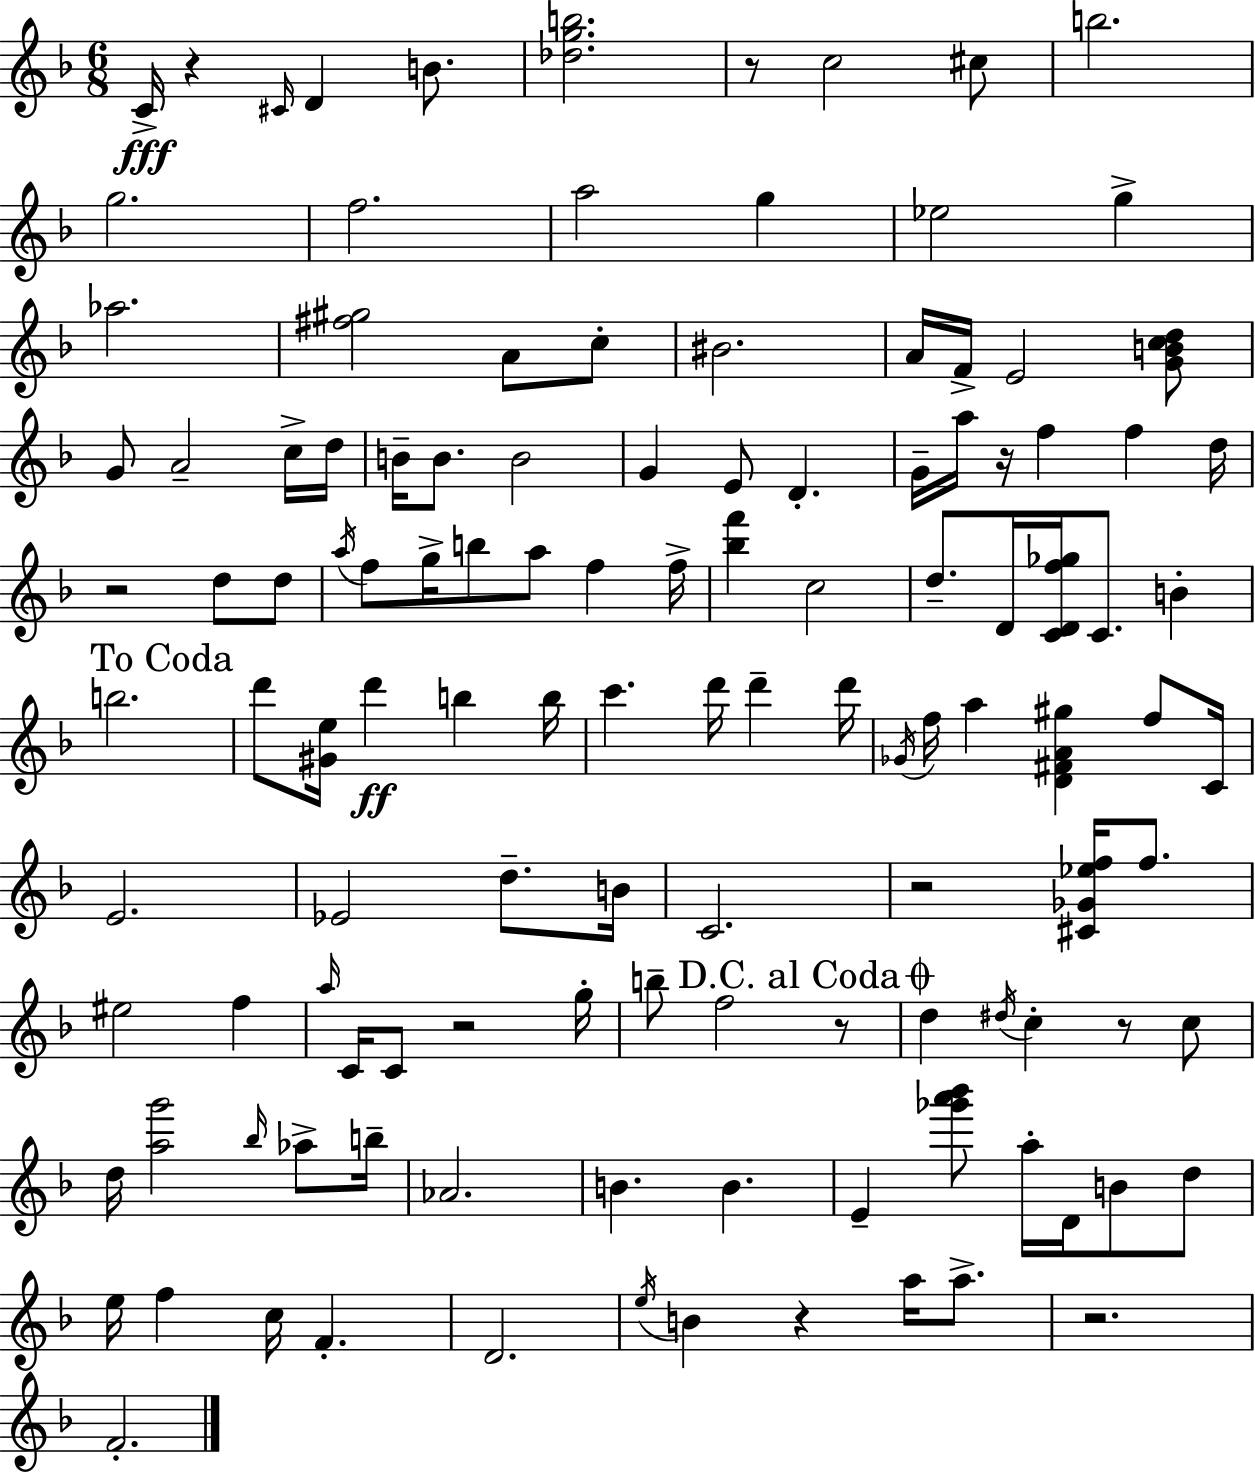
{
  \clef treble
  \numericTimeSignature
  \time 6/8
  \key d \minor
  c'16->\fff r4 \grace { cis'16 } d'4 b'8. | <des'' g'' b''>2. | r8 c''2 cis''8 | b''2. | \break g''2. | f''2. | a''2 g''4 | ees''2 g''4-> | \break aes''2. | <fis'' gis''>2 a'8 c''8-. | bis'2. | a'16 f'16-> e'2 <g' b' c'' d''>8 | \break g'8 a'2-- c''16-> d''16 | b'16-- b'8. b'2 | g'4 e'8 d'4.-. | g'16-- a''16 r16 f''4 f''4 d''16 | \break r2 d''8 d''8 | \acciaccatura { a''16 } f''8 g''16-> b''8 a''8 f''4 f''16-> | <bes'' f'''>4 c''2 | d''8.-- d'16 <c' d' f'' ges''>16 c'8. b'4-. | \break b''2. | \once \override Score.RehearsalMark.break-visibility = #begin-of-line-invisible \once \override Score.RehearsalMark.self-alignment-X = #RIGHT \mark "To Coda" d'''8 <gis' e''>16 d'''4\ff b''4 b''16 | c'''4. d'''16 d'''4-- d'''16 | \acciaccatura { ges'16 } f''16 a''4 <d' fis' a' gis''>4 f''8 c'16 | \break e'2. | ees'2 d''8.-- b'16 | c'2. | r2 <cis' ges' ees'' f''>16 f''8. | \break eis''2 f''4 | \grace { a''16 } c'16 c'8 r2 g''16-. | b''8-- f''2 r8 | \once \override Score.RehearsalMark.break-visibility = #begin-of-line-invisible \once \override Score.RehearsalMark.self-alignment-X = #RIGHT \mark "D.C. al Coda" <>^\markup { \musicglyph "scripts.coda" } d''4 \acciaccatura { dis''16 } c''4-. r8 c''8 | \break d''16 <a'' g'''>2 \grace { bes''16 } aes''8-> b''16-- | aes'2. | b'4. b'4. | e'4-- <ges''' a''' bes'''>8 a''16-. d'16 b'8 d''8 | \break e''16 f''4 c''16 f'4.-. | d'2. | \acciaccatura { e''16 } b'4 r4 a''16 a''8.-> | r2. | \break f'2.-. | \bar "|."
}